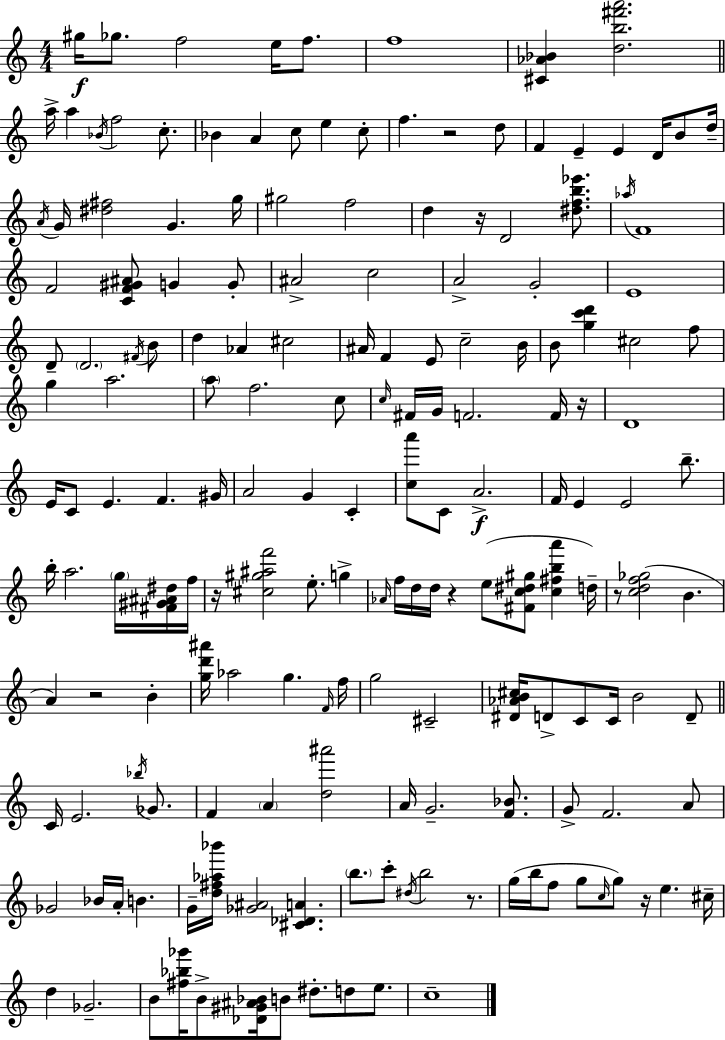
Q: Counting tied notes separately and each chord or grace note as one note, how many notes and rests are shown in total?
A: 175